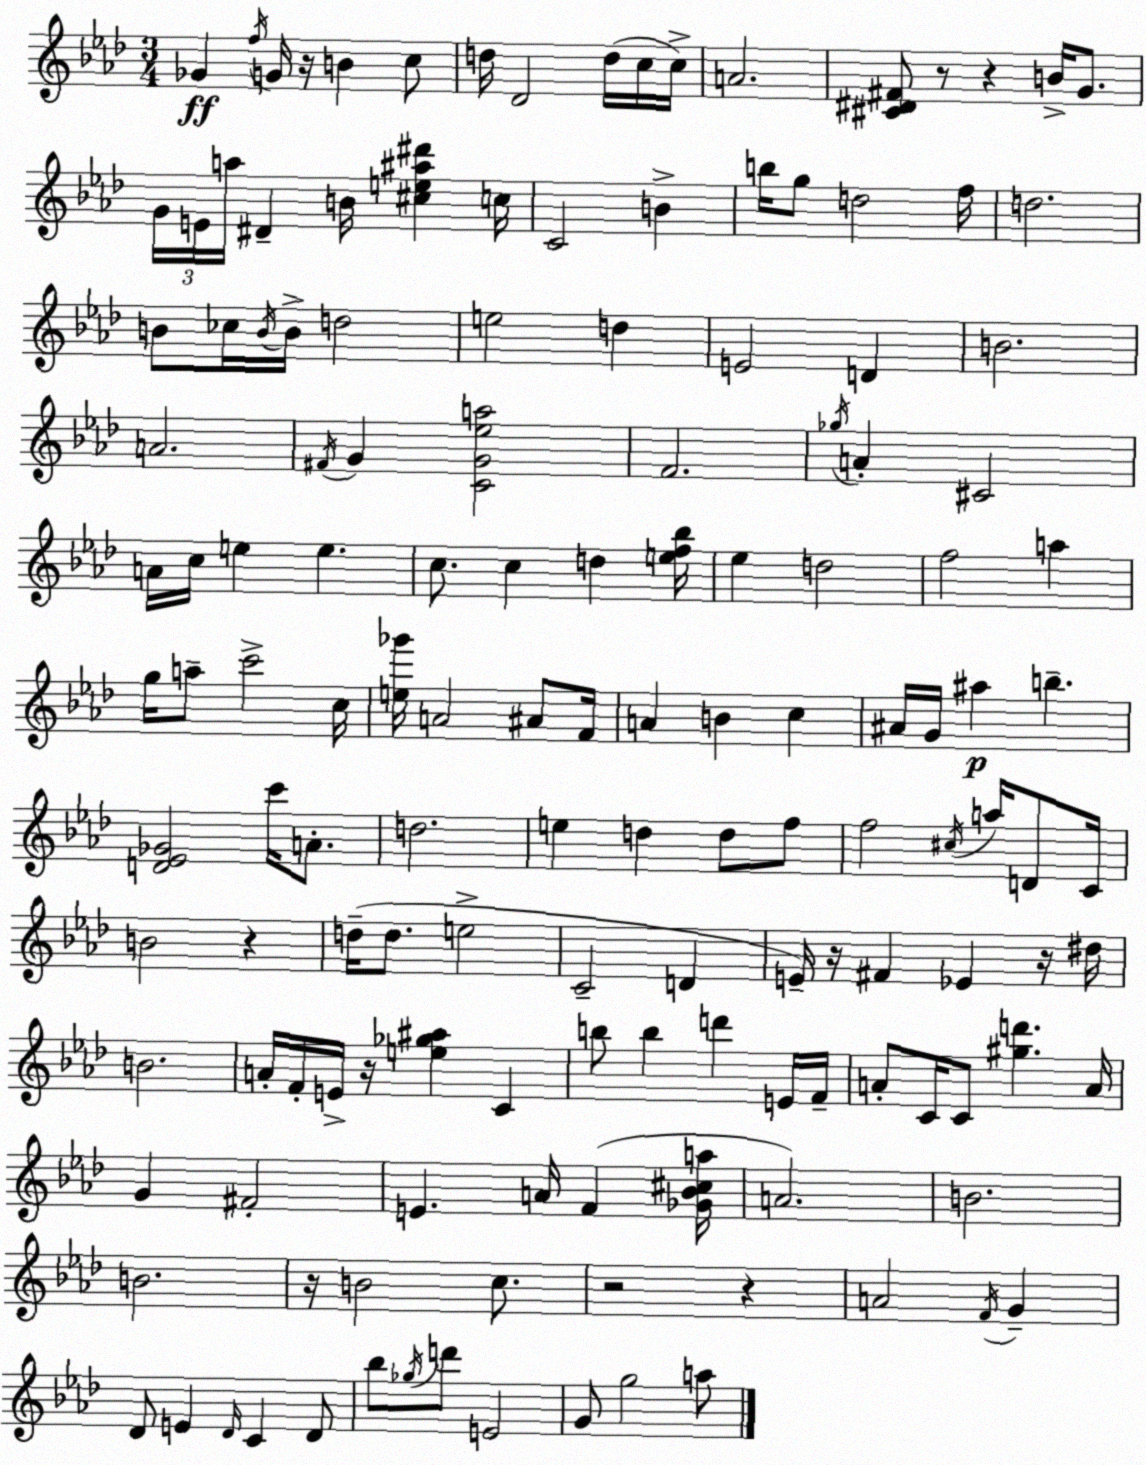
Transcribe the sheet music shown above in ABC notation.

X:1
T:
M:3/4
L:1/8
K:Fm
!ff!_G2 {/f/2} =G/2 z/2 =B2 c | =d/2 _D4 (=d/2 c/2 !accent!c/2) | =A6 | [^C^D^F] z z2 !accent!=B/2 G3/2 |
(3G/2 =E/2 =a/2 !tenuto!^D2 =B/2 [^c=e^a^d']2 =c/2 | C4 !accent!=B2 | =b/2 g =d4 f/2 | =d6 |
=B _c/2 {/=B/2} !accent!=B/2 =d4 | =e4 =d2 | =E4 =D2 | =B6 |
=A6 | {/^F/2} G2 [CGe=a]4 | F6 | {/_g/2} .=A2 ^C4 |
=A/2 c/2 =e2 =e3 | c3/2 c2 =d2 [=efb]/2 | e2 =d4 | f4 =a2 |
g/2 !tenuto!=a !accent!c'4 c/2 | [=e_g']/2 =A4 ^A F/2 | =A2 =B2 c2 | ^A/2 G/2 !p!^a2 !tenuto!=b3 |
[=DE_G]4 c'/2 .=A3/2 | =d6 | =e2 =d2 =d f | f4 {/^c/2} =a/2 =D =C/2 |
=B4 z2 | (!tenuto!=d/2 =d3/2 !accent!=e4 | !tenuto!C4 =D2 | !tenuto!=E/2) z/2 ^F2 _E2 z/2 ^d/2 |
=B6 | .=A/2 .F/2 !accent!=E/2 z/2 [=e_g^a]2 C2 | =b =b2 =d'2 =E/2 !tenuto!F/2 | .=A C/2 C [^g=d']3 =A/2 |
G2 .^F4 | =E3 =A/2 (F2 [_GB^c=a]/2 | =A6) | =B6 |
=B6 | z/2 =B4 c3/2 | z4 z2 | =A4 {/F/2} !tenuto!G2 |
D =E2 {D/2} C2 D | b {/_g/2} =d' =E4 | G g4 =a |]